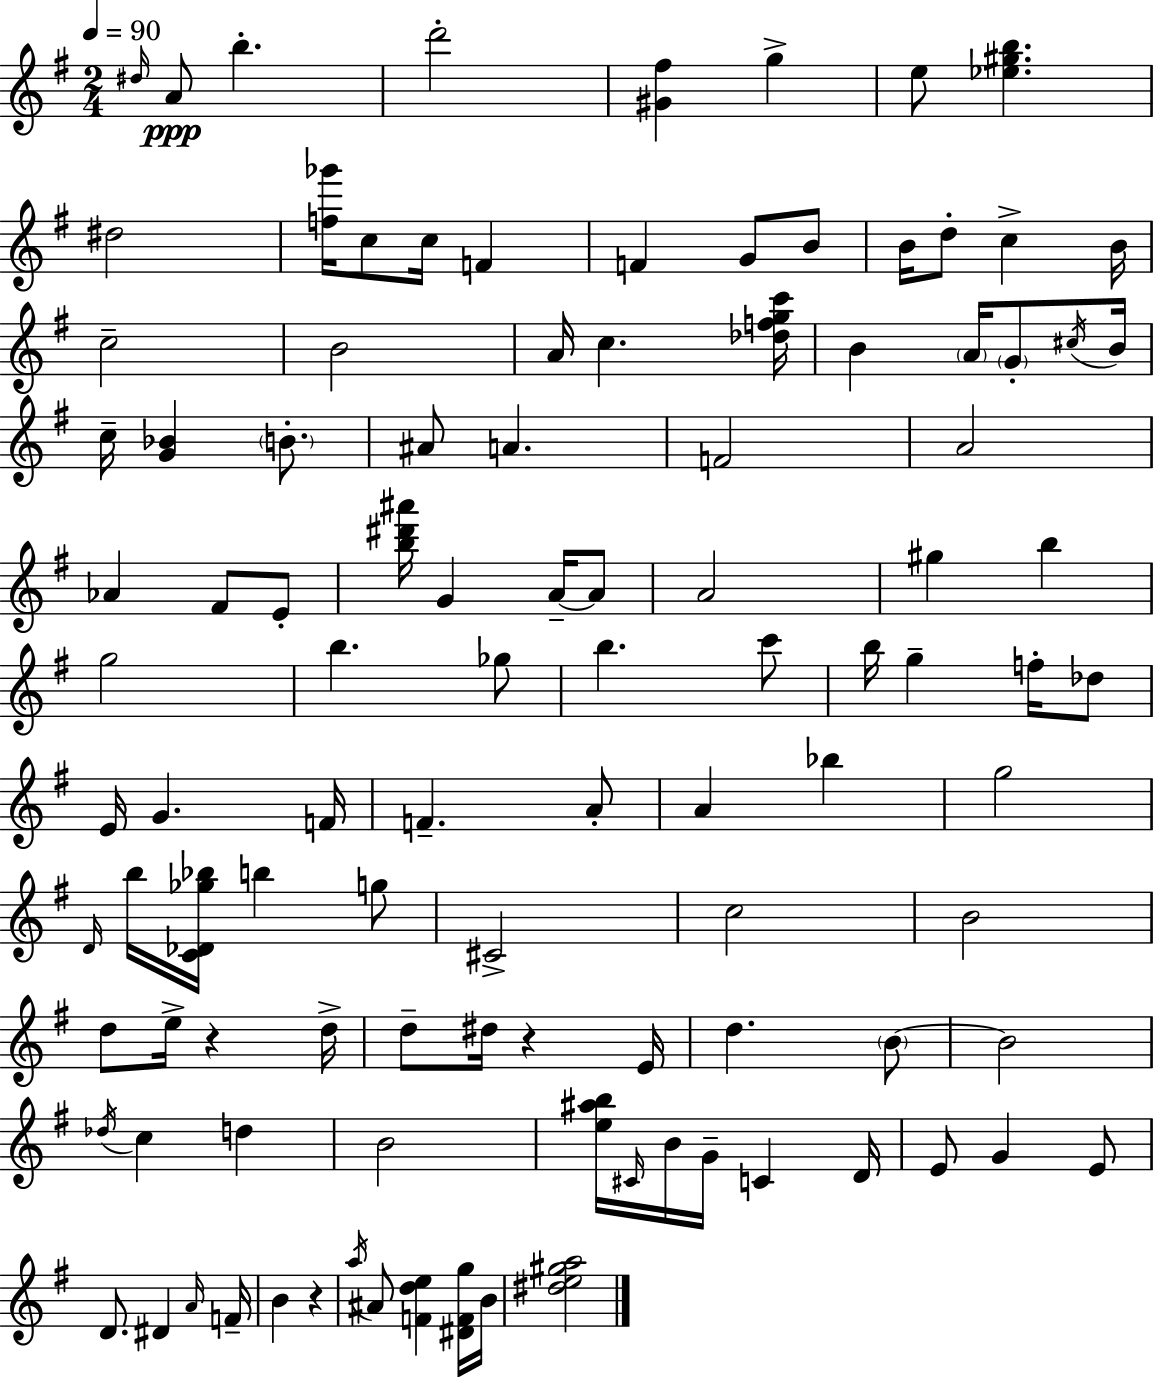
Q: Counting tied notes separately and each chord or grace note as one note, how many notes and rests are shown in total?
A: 108